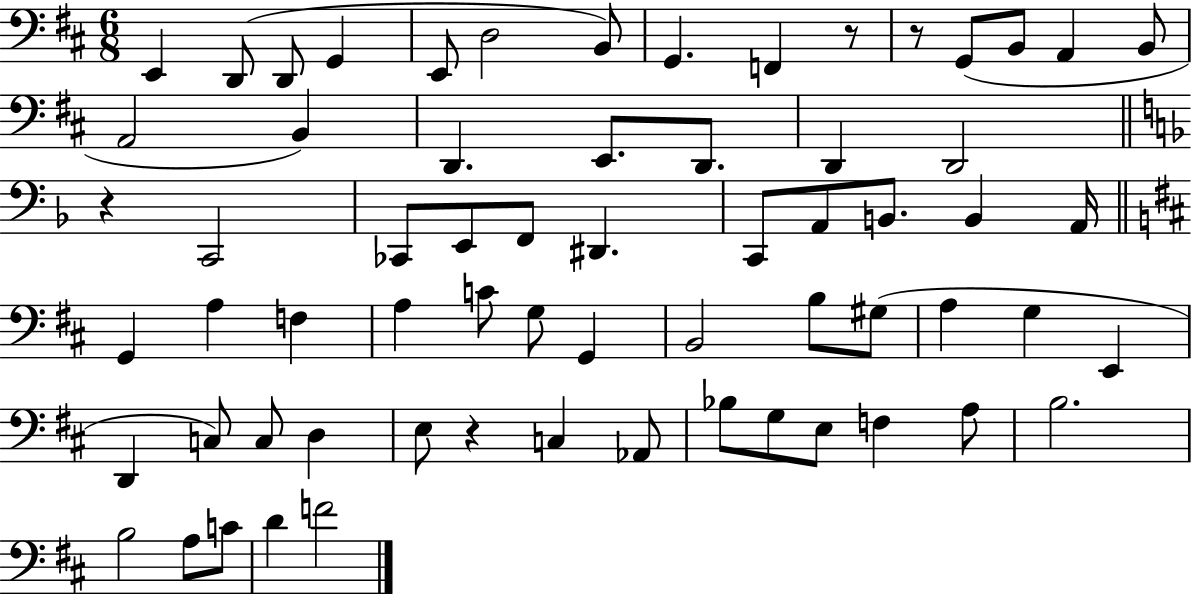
E2/q D2/e D2/e G2/q E2/e D3/h B2/e G2/q. F2/q R/e R/e G2/e B2/e A2/q B2/e A2/h B2/q D2/q. E2/e. D2/e. D2/q D2/h R/q C2/h Cb2/e E2/e F2/e D#2/q. C2/e A2/e B2/e. B2/q A2/s G2/q A3/q F3/q A3/q C4/e G3/e G2/q B2/h B3/e G#3/e A3/q G3/q E2/q D2/q C3/e C3/e D3/q E3/e R/q C3/q Ab2/e Bb3/e G3/e E3/e F3/q A3/e B3/h. B3/h A3/e C4/e D4/q F4/h